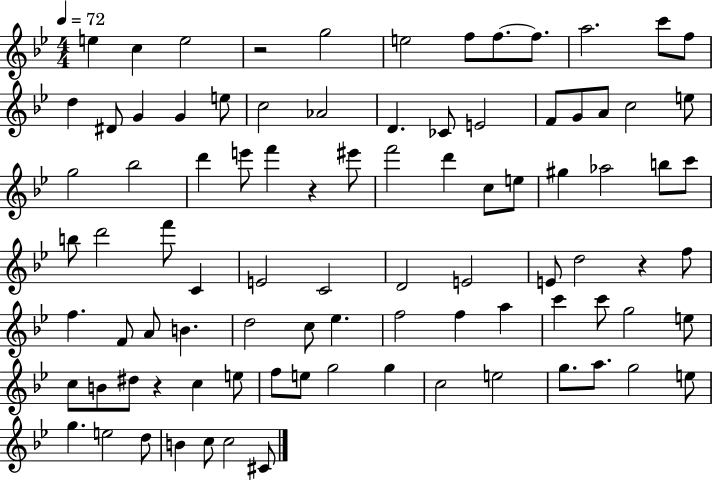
{
  \clef treble
  \numericTimeSignature
  \time 4/4
  \key bes \major
  \tempo 4 = 72
  e''4 c''4 e''2 | r2 g''2 | e''2 f''8 f''8.~ f''8. | a''2. c'''8 f''8 | \break d''4 dis'8 g'4 g'4 e''8 | c''2 aes'2 | d'4. ces'8 e'2 | f'8 g'8 a'8 c''2 e''8 | \break g''2 bes''2 | d'''4 e'''8 f'''4 r4 eis'''8 | f'''2 d'''4 c''8 e''8 | gis''4 aes''2 b''8 c'''8 | \break b''8 d'''2 f'''8 c'4 | e'2 c'2 | d'2 e'2 | e'8 d''2 r4 f''8 | \break f''4. f'8 a'8 b'4. | d''2 c''8 ees''4. | f''2 f''4 a''4 | c'''4 c'''8 g''2 e''8 | \break c''8 b'8 dis''8 r4 c''4 e''8 | f''8 e''8 g''2 g''4 | c''2 e''2 | g''8. a''8. g''2 e''8 | \break g''4. e''2 d''8 | b'4 c''8 c''2 cis'8 | \bar "|."
}